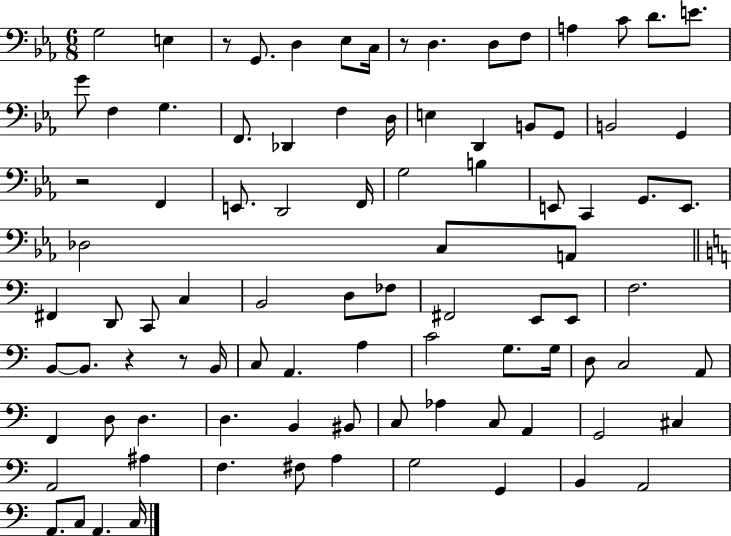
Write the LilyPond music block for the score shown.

{
  \clef bass
  \numericTimeSignature
  \time 6/8
  \key ees \major
  g2 e4 | r8 g,8. d4 ees8 c16 | r8 d4. d8 f8 | a4 c'8 d'8. e'8. | \break g'8 f4 g4. | f,8. des,4 f4 d16 | e4 d,4 b,8 g,8 | b,2 g,4 | \break r2 f,4 | e,8. d,2 f,16 | g2 b4 | e,8 c,4 g,8. e,8. | \break des2 c8 a,8 | \bar "||" \break \key a \minor fis,4 d,8 c,8 c4 | b,2 d8 fes8 | fis,2 e,8 e,8 | f2. | \break b,8~ b,8. r4 r8 b,16 | c8 a,4. a4 | c'2 g8. g16 | d8 c2 a,8 | \break f,4 d8 d4. | d4. b,4 bis,8 | c8 aes4 c8 a,4 | g,2 cis4 | \break a,2 ais4 | f4. fis8 a4 | g2 g,4 | b,4 a,2 | \break a,8. c8 a,4. c16 | \bar "|."
}